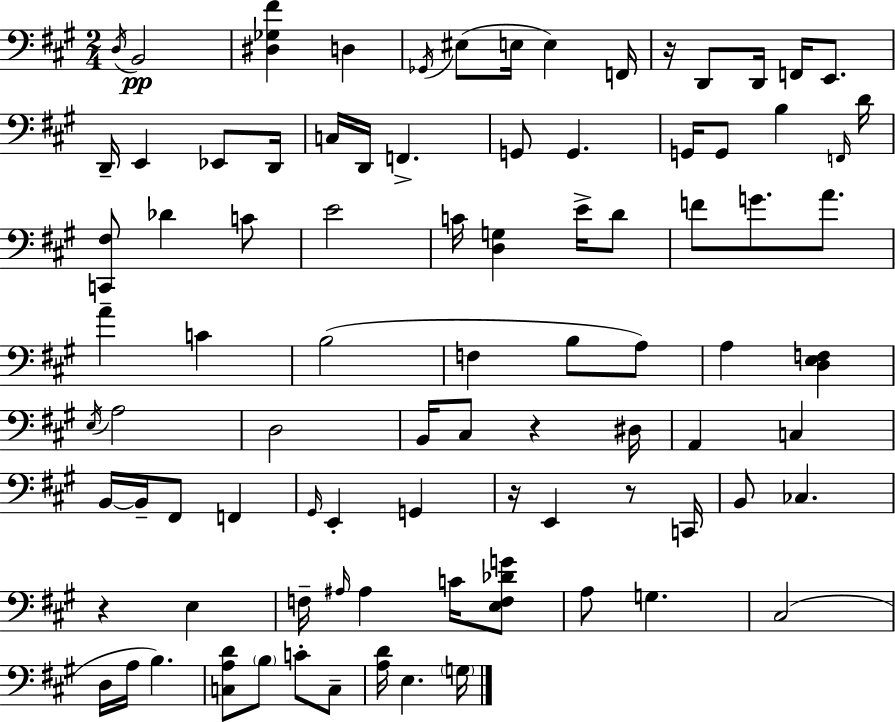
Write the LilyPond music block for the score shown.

{
  \clef bass
  \numericTimeSignature
  \time 2/4
  \key a \major
  \acciaccatura { d16 }\pp b,2 | <dis ges fis'>4 d4 | \acciaccatura { ges,16 }( eis8 e16 e4) f,16 | r16 d,8 d,16 f,16 e,8. | \break d,16-- e,4 ees,8 d,16 | c16 d,16 f,4.-> | g,8 g,4. | g,16 g,8 b4 \grace { f,16 } d'16 | \break <c, fis>8 des'4 c'8 | e'2 | c'16 <d g>4 e'16-> d'8 | f'8 g'8. a'8. | \break a'4-- c'4 | b2( | f4 b8 a8) | a4 <d e f>4 | \break \acciaccatura { e16 } a2 | d2 | b,16 cis8 r4 dis16 | a,4 c4 | \break b,16~ b,16-- fis,8 f,4 | \grace { gis,16 } e,4-. g,4 | r16 e,4 r8 c,16 | b,8 ces4. | \break r4 e4 | f16-- \grace { ais16 } ais4 c'16 <e f des' g'>8 | a8 g4. | cis2( | \break d16 a16 b4.) | <c a d'>8 \parenthesize b8 c'8-. c8-- | <a d'>16 e4. \parenthesize g16 | \bar "|."
}